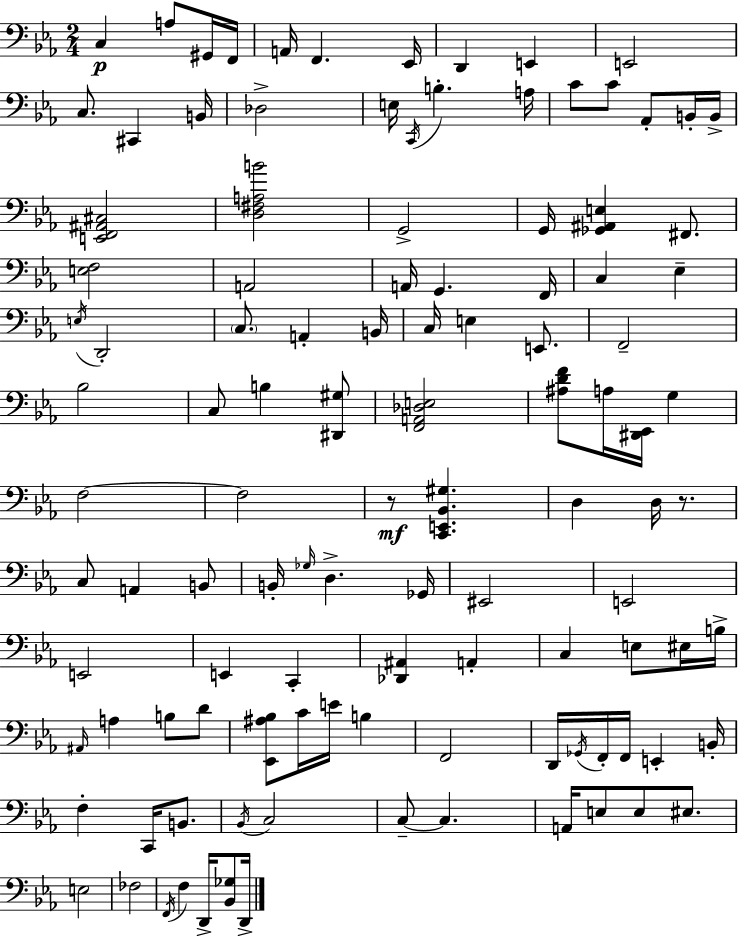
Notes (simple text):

C3/q A3/e G#2/s F2/s A2/s F2/q. Eb2/s D2/q E2/q E2/h C3/e. C#2/q B2/s Db3/h E3/s {C2/s} B3/q. A3/s C4/e C4/e Ab2/e B2/s B2/s [E2,F2,A#2,C#3]/h [D3,F#3,A3,B4]/h G2/h G2/s [Gb2,A#2,E3]/q F#2/e. [E3,F3]/h A2/h A2/s G2/q. F2/s C3/q Eb3/q {E3/s} D2/h C3/e. A2/q B2/s C3/s E3/q E2/e. F2/h Bb3/h C3/e B3/q [D#2,G#3]/e [F2,A2,Db3,E3]/h [A#3,D4,F4]/e A3/s [D#2,Eb2]/s G3/q F3/h F3/h R/e [C2,E2,Bb2,G#3]/q. D3/q D3/s R/e. C3/e A2/q B2/e B2/s {Gb3/s} D3/q. Gb2/s E#2/h E2/h E2/h E2/q C2/q [Db2,A#2]/q A2/q C3/q E3/e E#3/s B3/s {A#2/s} A3/q B3/e D4/e [Eb2,A#3,Bb3]/e C4/s E4/s B3/q F2/h D2/s {Gb2/s} F2/s F2/s E2/q B2/s F3/q C2/s B2/e. {Bb2/s} C3/h C3/e C3/q. A2/s E3/e E3/e E#3/e. E3/h Fb3/h {F2/s} F3/q D2/s [Bb2,Gb3]/e D2/s